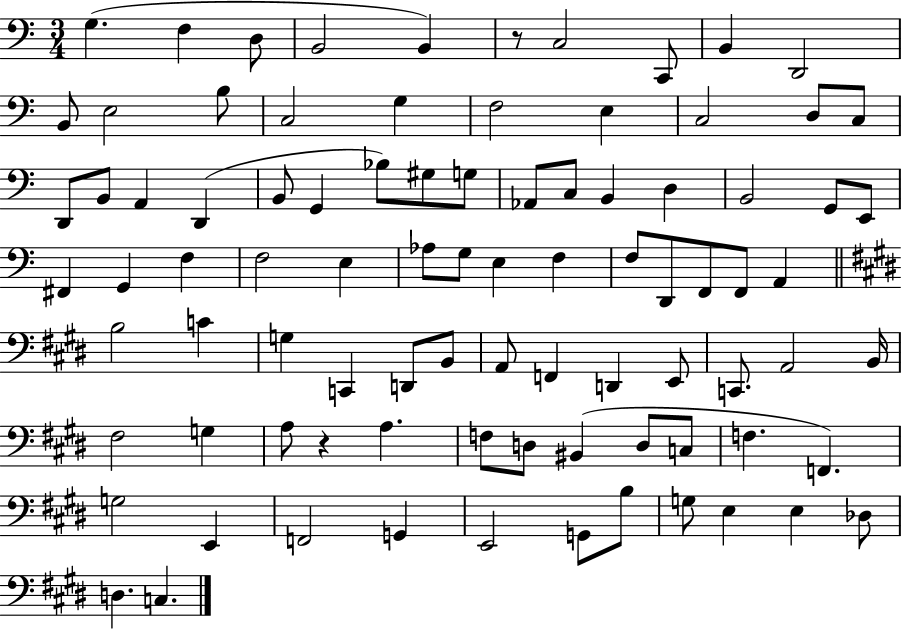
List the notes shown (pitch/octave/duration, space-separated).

G3/q. F3/q D3/e B2/h B2/q R/e C3/h C2/e B2/q D2/h B2/e E3/h B3/e C3/h G3/q F3/h E3/q C3/h D3/e C3/e D2/e B2/e A2/q D2/q B2/e G2/q Bb3/e G#3/e G3/e Ab2/e C3/e B2/q D3/q B2/h G2/e E2/e F#2/q G2/q F3/q F3/h E3/q Ab3/e G3/e E3/q F3/q F3/e D2/e F2/e F2/e A2/q B3/h C4/q G3/q C2/q D2/e B2/e A2/e F2/q D2/q E2/e C2/e. A2/h B2/s F#3/h G3/q A3/e R/q A3/q. F3/e D3/e B#2/q D3/e C3/e F3/q. F2/q. G3/h E2/q F2/h G2/q E2/h G2/e B3/e G3/e E3/q E3/q Db3/e D3/q. C3/q.